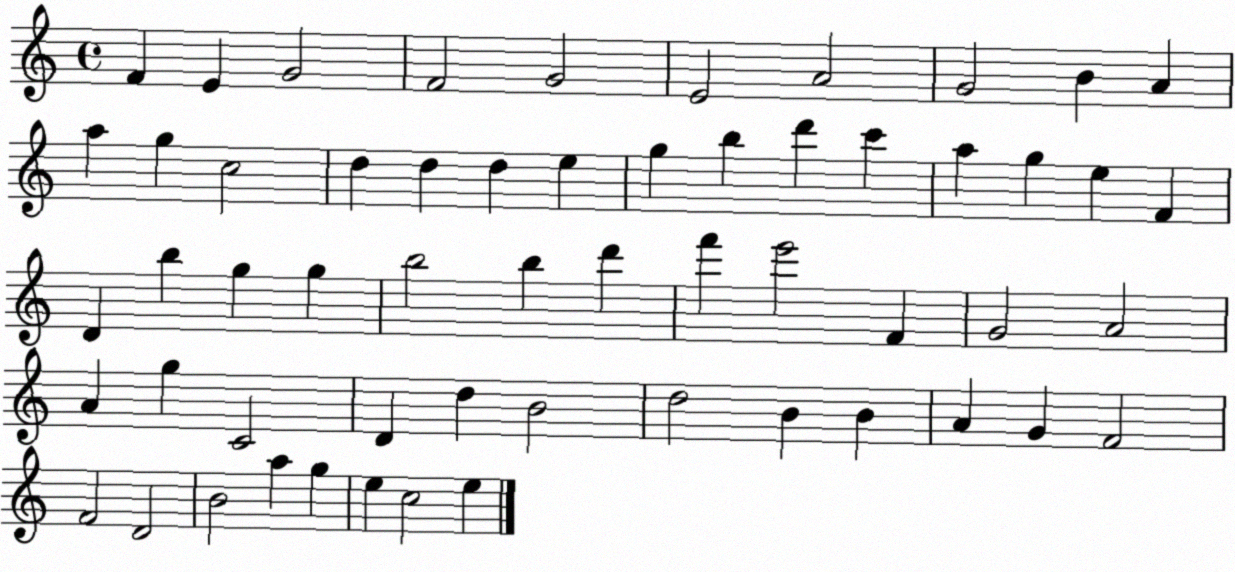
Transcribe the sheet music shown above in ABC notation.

X:1
T:
M:C
L:1/8
K:C
F2 E2 G4 | F4 G4 | E4 A4 | G4 B2 A2 |
a2 g2 c4 | d2 d2 d2 e2 | g2 b2 d'2 c'2 | a2 g2 e2 F2 |
D2 b2 g2 g2 | b4 b2 d'2 | f'2 e'4 F2 | G4 A4 |
A2 g2 C4 | D2 d2 B4 | d4 B2 B2 | A2 G2 F4 |
F4 D4 | B4 a2 g2 | e2 c4 e2 |]